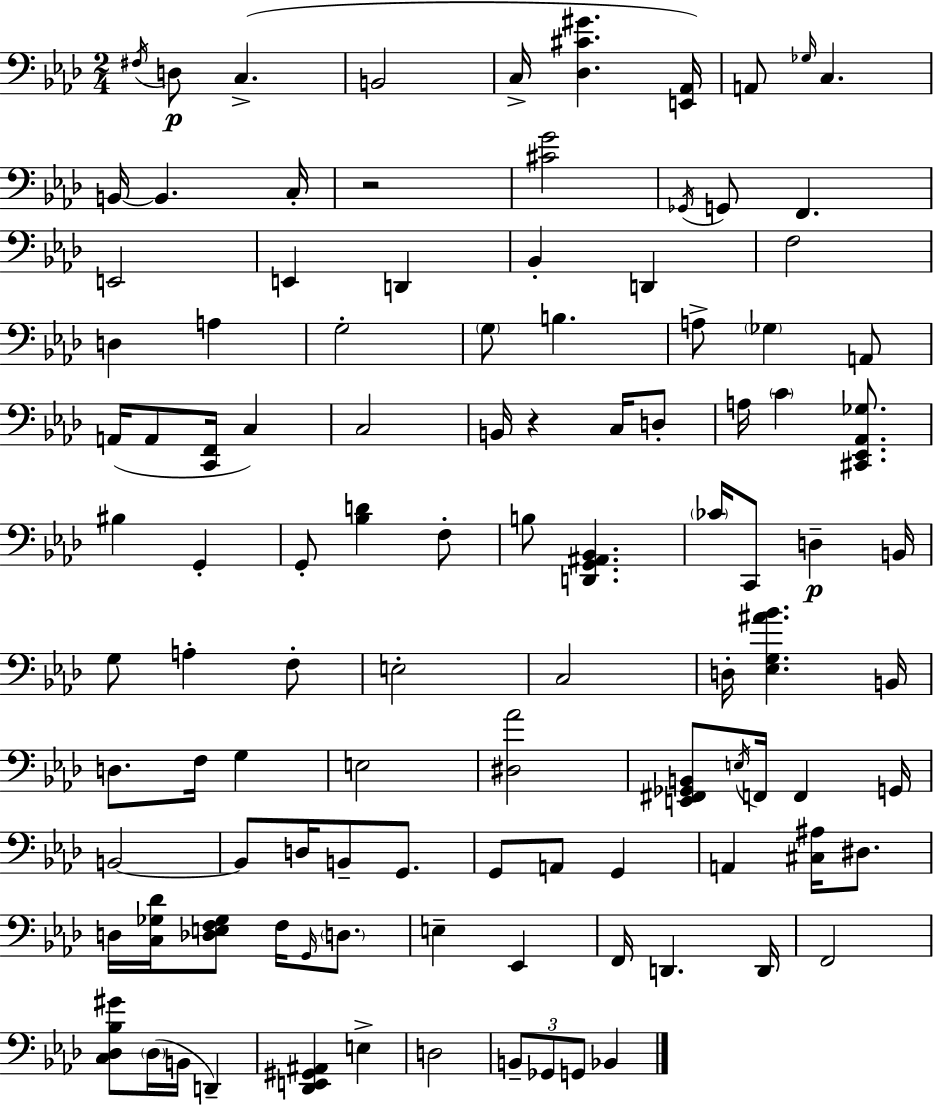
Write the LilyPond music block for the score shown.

{
  \clef bass
  \numericTimeSignature
  \time 2/4
  \key f \minor
  \acciaccatura { fis16 }\p d8 c4.->( | b,2 | c16-> <des cis' gis'>4. <e, aes,>16) | a,8 \grace { ges16 } c4. | \break b,16~ b,4. c16-. | r2 | <cis' g'>2 | \acciaccatura { ges,16 } g,8 f,4. | \break e,2 | e,4 d,4 | bes,4-. d,4 | f2 | \break d4 a4 | g2-. | \parenthesize g8 b4. | a8-> \parenthesize ges4 a,8 | \break a,16( a,8 <c, f,>16 c4) | c2 | b,16 r4 c16 d8-. | a16 \parenthesize c'4 <cis, ees, aes, ges>8. | \break bis4 g,4-. | g,8-. <bes d'>4 f8-. | b8 <d, g, ais, bes,>4. | \parenthesize ces'16 c,8 d4--\p b,16 | \break g8 a4-. f8-. | e2-. | c2 | d16-. <ees g ais' bes'>4. b,16 | \break d8. f16 g4 | e2 | <dis aes'>2 | <e, fis, ges, b,>8 \acciaccatura { e16 } f,16 f,4 g,16 | \break b,2~ | b,8 d16 b,8-- g,8. | g,8 a,8 g,4 | a,4 <cis ais>16 dis8. | \break d16 <c ges des'>16 <des e f ges>8 f16 \grace { g,16 } \parenthesize d8. | e4-- ees,4 | f,16 d,4. d,16 | f,2 | \break <c des bes gis'>8 \parenthesize des16( b,16 d,4--) | <des, e, gis, ais,>4 e4-> | d2 | \tuplet 3/2 { b,8-- ges,8 g,8 } bes,4 | \break \bar "|."
}